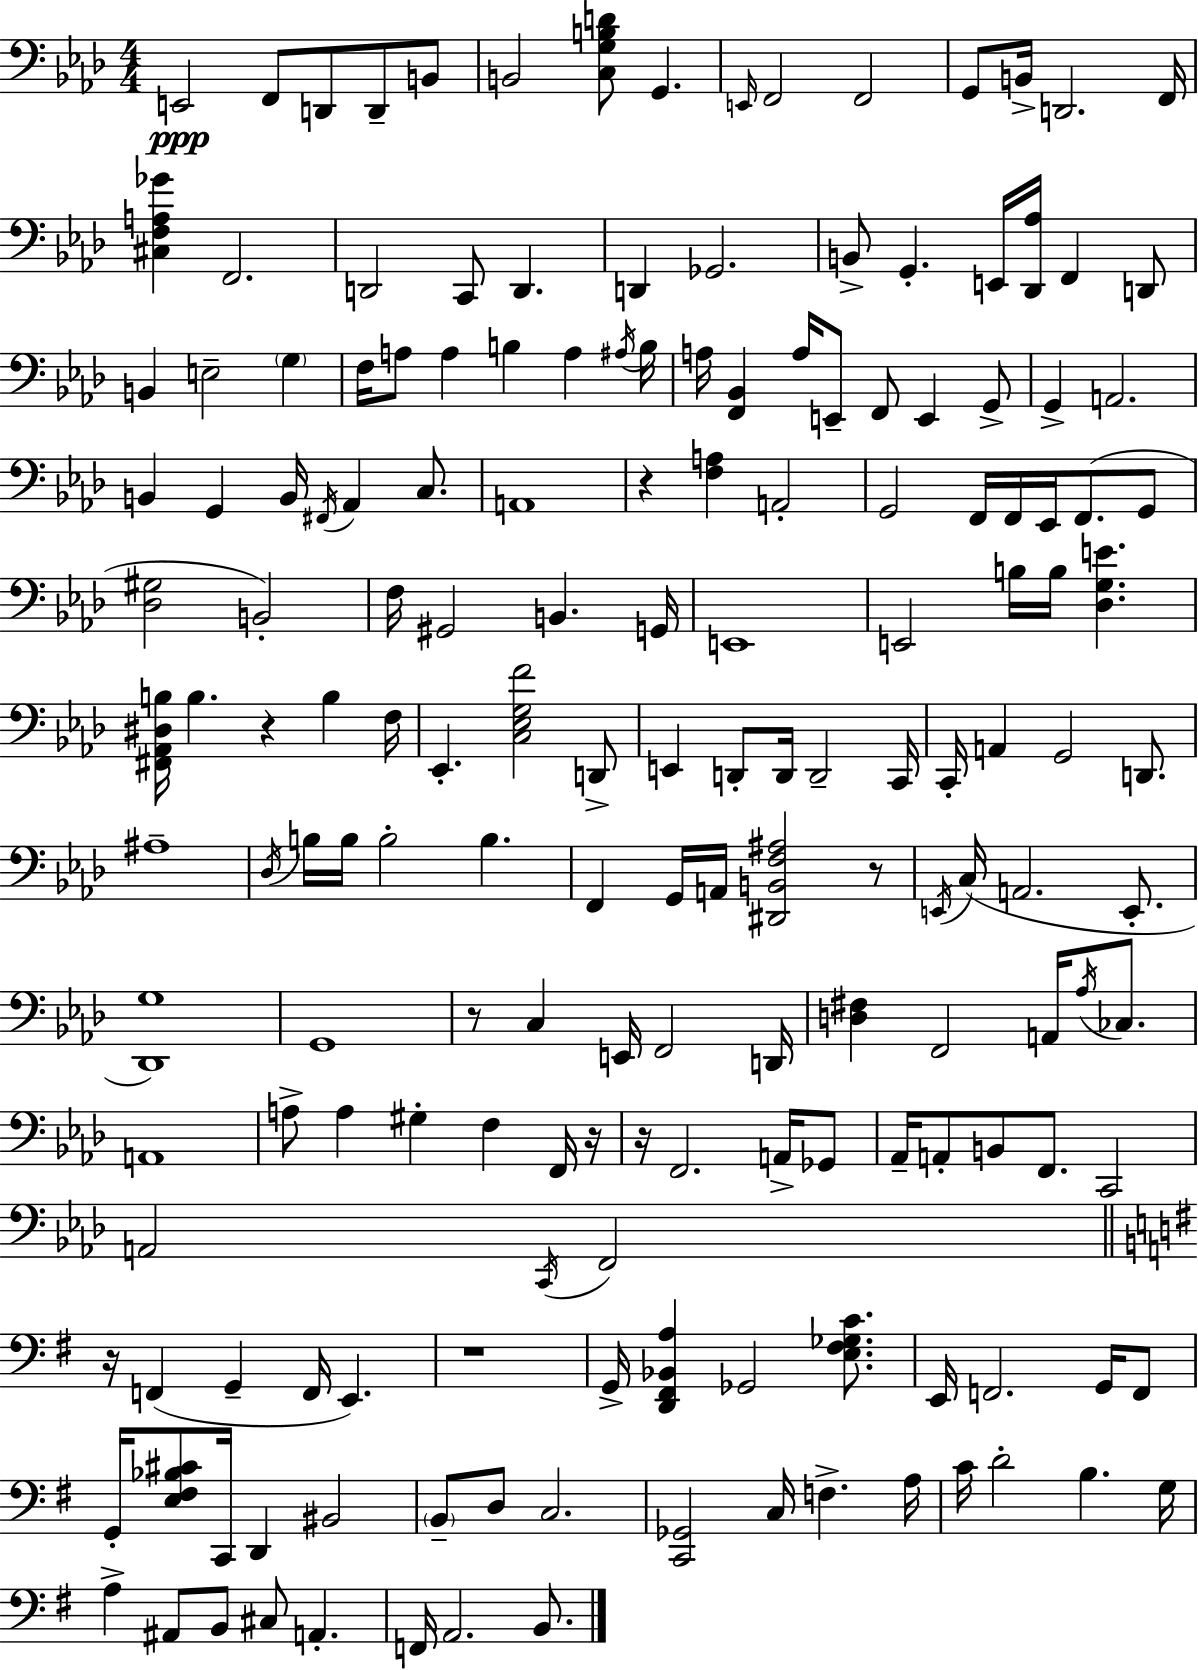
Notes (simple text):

E2/h F2/e D2/e D2/e B2/e B2/h [C3,G3,B3,D4]/e G2/q. {E2/s} F2/h F2/h G2/e B2/s D2/h. F2/s [C#3,F3,A3,Gb4]/q F2/h. D2/h C2/e D2/q. D2/q Gb2/h. B2/e G2/q. E2/s [Db2,Ab3]/s F2/q D2/e B2/q E3/h G3/q F3/s A3/e A3/q B3/q A3/q {A#3/s} B3/s A3/s [F2,Bb2]/q A3/s E2/e F2/e E2/q G2/e G2/q A2/h. B2/q G2/q B2/s {F#2/s} Ab2/q C3/e. A2/w R/q [F3,A3]/q A2/h G2/h F2/s F2/s Eb2/s F2/e. G2/e [Db3,G#3]/h B2/h F3/s G#2/h B2/q. G2/s E2/w E2/h B3/s B3/s [Db3,G3,E4]/q. [F#2,Ab2,D#3,B3]/s B3/q. R/q B3/q F3/s Eb2/q. [C3,Eb3,G3,F4]/h D2/e E2/q D2/e D2/s D2/h C2/s C2/s A2/q G2/h D2/e. A#3/w {Db3/s} B3/s B3/s B3/h B3/q. F2/q G2/s A2/s [D#2,B2,F3,A#3]/h R/e {E2/s} C3/s A2/h. E2/e. [Db2,G3]/w G2/w R/e C3/q E2/s F2/h D2/s [D3,F#3]/q F2/h A2/s {Ab3/s} Cb3/e. A2/w A3/e A3/q G#3/q F3/q F2/s R/s R/s F2/h. A2/s Gb2/e Ab2/s A2/e B2/e F2/e. C2/h A2/h {C2/s} F2/h R/s F2/q G2/q F2/s E2/q. R/w G2/s [D2,F#2,Bb2,A3]/q Gb2/h [E3,F#3,Gb3,C4]/e. E2/s F2/h. G2/s F2/e G2/s [E3,F#3,Bb3,C#4]/e C2/s D2/q B#2/h B2/e D3/e C3/h. [C2,Gb2]/h C3/s F3/q. A3/s C4/s D4/h B3/q. G3/s A3/q A#2/e B2/e C#3/e A2/q. F2/s A2/h. B2/e.